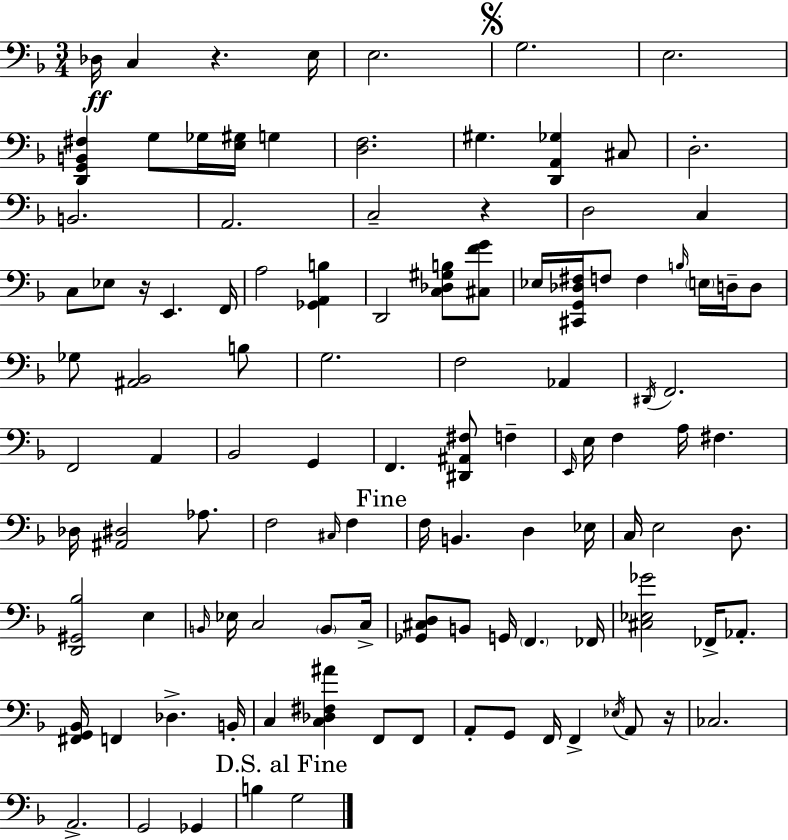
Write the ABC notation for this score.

X:1
T:
M:3/4
L:1/8
K:Dm clef=bass
!ff!_D,/2 C,2 z3 E,/2 | E,6 !segno!| G,6 | E,6 |
[D,,G,,=B,,^F,]2 G, _G,/2 [E,^G,]/2 =G,2 | [D,F,]6 | ^G,3 [D,,A,,_G,]2 ^C, | .D,6 |
=B,,6 | A,,6 | !tenuto!C,4 z2 | D,4 C,2 |
C, _E, z/2 =E,,3 F,,/2 | A,4 [_G,,A,,=B,]2 | D,,4 [C,_D,^G,=B,] [^C,F=G] | _E,/2 [^C,,G,,_D,^F,]/2 =F, =F,2 {=B,/2} =E,/2 !tenuto!=D,/2 =D, |
_G, [^A,,B,,]4 =B, | G,6 | F,4 _A,,2 | {/^D,,/2} F,,6 |
F,,4 A,,2 | B,,4 G,,2 | F,,3 [^D,,^A,,^F,] !tenuto!=F,2 | {E,,/2} E,/2 F,2 A,/2 ^F,3 |
_D,/2 [^A,,^D,]4 _A,3/2 | F,4 {^C,/2} F,2 "^Fine"| F,/2 =B,,3 D,2 _E,/2 | C,/2 E,4 D,3/2 |
[D,,^G,,B,]4 E,2 | {=B,,/2} _E,/2 C,4 =B,, !accent!C,/2 | [_G,,^C,D,] =B,, =G,,/2 F,,3 _F,,/2 | [^C,_E,_G]4 !accent!_F,,/2 ._A,,3/2 |
[^F,,G,,B,,]/2 =F,,2 !accent!_D,3 .=B,,/2 | C,2 [C,_D,^F,^A]2 =F,, =F,, | .A,, G,, F,,/2 !accent!F,,2 {/_E,/2} A,, z/2 | _C,6 |
!accent!A,,6 | G,,4 _G,,2 | =B,2 G,4 "^D.S. al Fine"|]